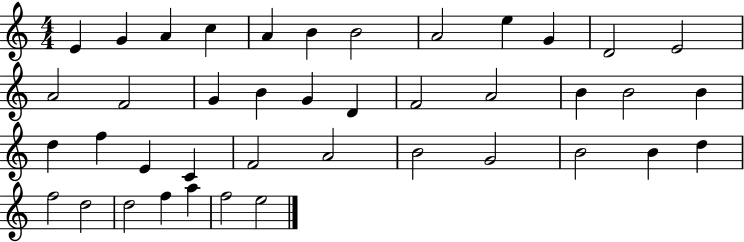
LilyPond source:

{
  \clef treble
  \numericTimeSignature
  \time 4/4
  \key c \major
  e'4 g'4 a'4 c''4 | a'4 b'4 b'2 | a'2 e''4 g'4 | d'2 e'2 | \break a'2 f'2 | g'4 b'4 g'4 d'4 | f'2 a'2 | b'4 b'2 b'4 | \break d''4 f''4 e'4 c'4 | f'2 a'2 | b'2 g'2 | b'2 b'4 d''4 | \break f''2 d''2 | d''2 f''4 a''4 | f''2 e''2 | \bar "|."
}